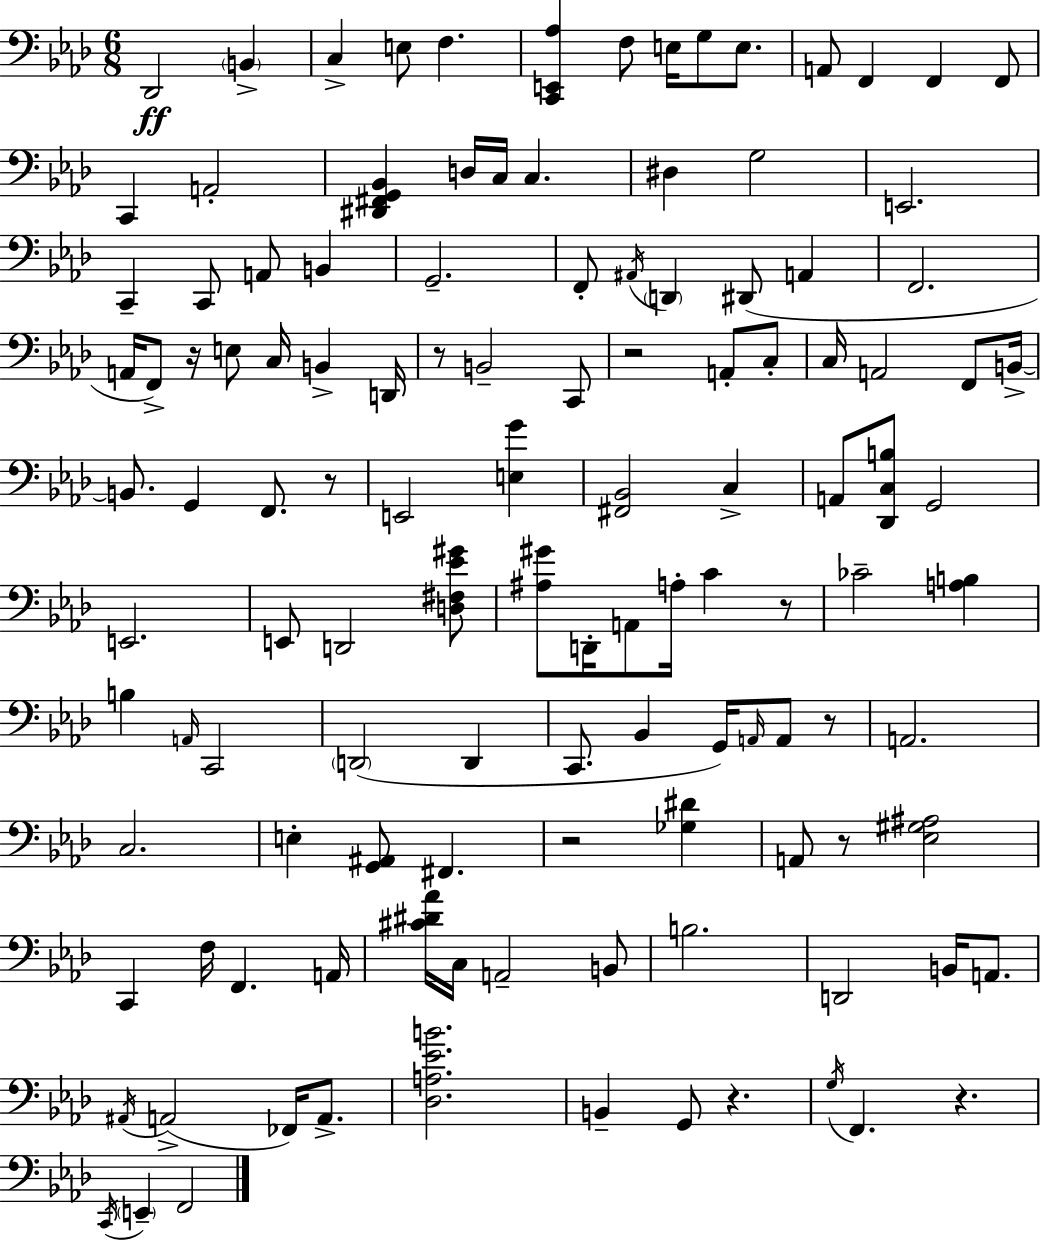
Db2/h B2/q C3/q E3/e F3/q. [C2,E2,Ab3]/q F3/e E3/s G3/e E3/e. A2/e F2/q F2/q F2/e C2/q A2/h [D#2,F#2,G2,Bb2]/q D3/s C3/s C3/q. D#3/q G3/h E2/h. C2/q C2/e A2/e B2/q G2/h. F2/e {A#2/s} D2/q D#2/e A2/q F2/h. A2/s F2/e R/s E3/e C3/s B2/q D2/s R/e B2/h C2/e R/h A2/e C3/e C3/s A2/h F2/e B2/s B2/e. G2/q F2/e. R/e E2/h [E3,G4]/q [F#2,Bb2]/h C3/q A2/e [Db2,C3,B3]/e G2/h E2/h. E2/e D2/h [D3,F#3,Eb4,G#4]/e [A#3,G#4]/e D2/s A2/e A3/s C4/q R/e Cb4/h [A3,B3]/q B3/q {A2/s} C2/h D2/h D2/q C2/e. Bb2/q G2/s {A2/s} A2/e R/e A2/h. C3/h. E3/q [G2,A#2]/e F#2/q. R/h [Gb3,D#4]/q A2/e R/e [Eb3,G#3,A#3]/h C2/q F3/s F2/q. A2/s [C#4,D#4,Ab4]/s C3/s A2/h B2/e B3/h. D2/h B2/s A2/e. {A#2/s} A2/h Fb2/s A2/e. [Db3,A3,Eb4,B4]/h. B2/q G2/e R/q. {G3/s} F2/q. R/q. {C2/s} E2/q F2/h